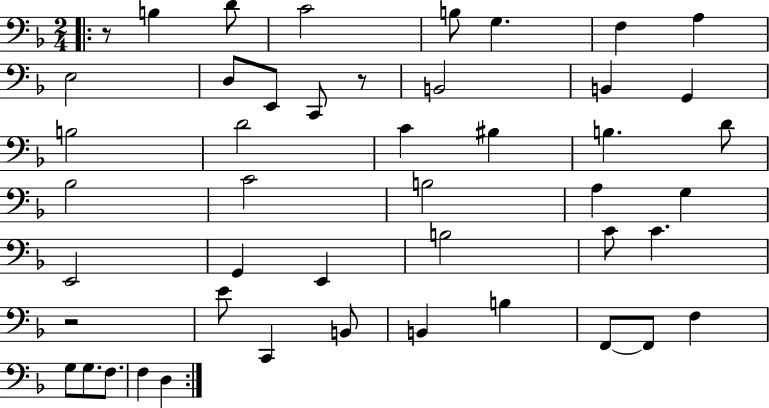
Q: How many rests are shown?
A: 3